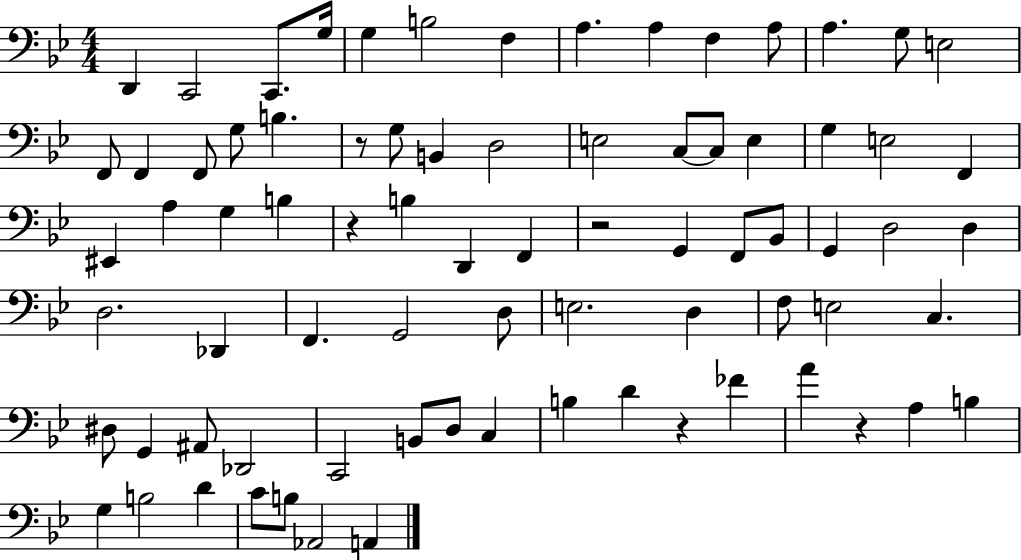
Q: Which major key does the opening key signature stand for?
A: Bb major